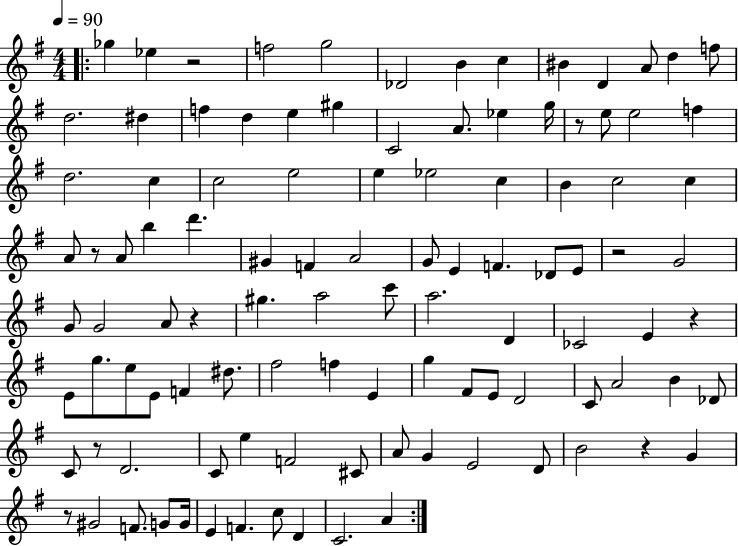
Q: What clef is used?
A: treble